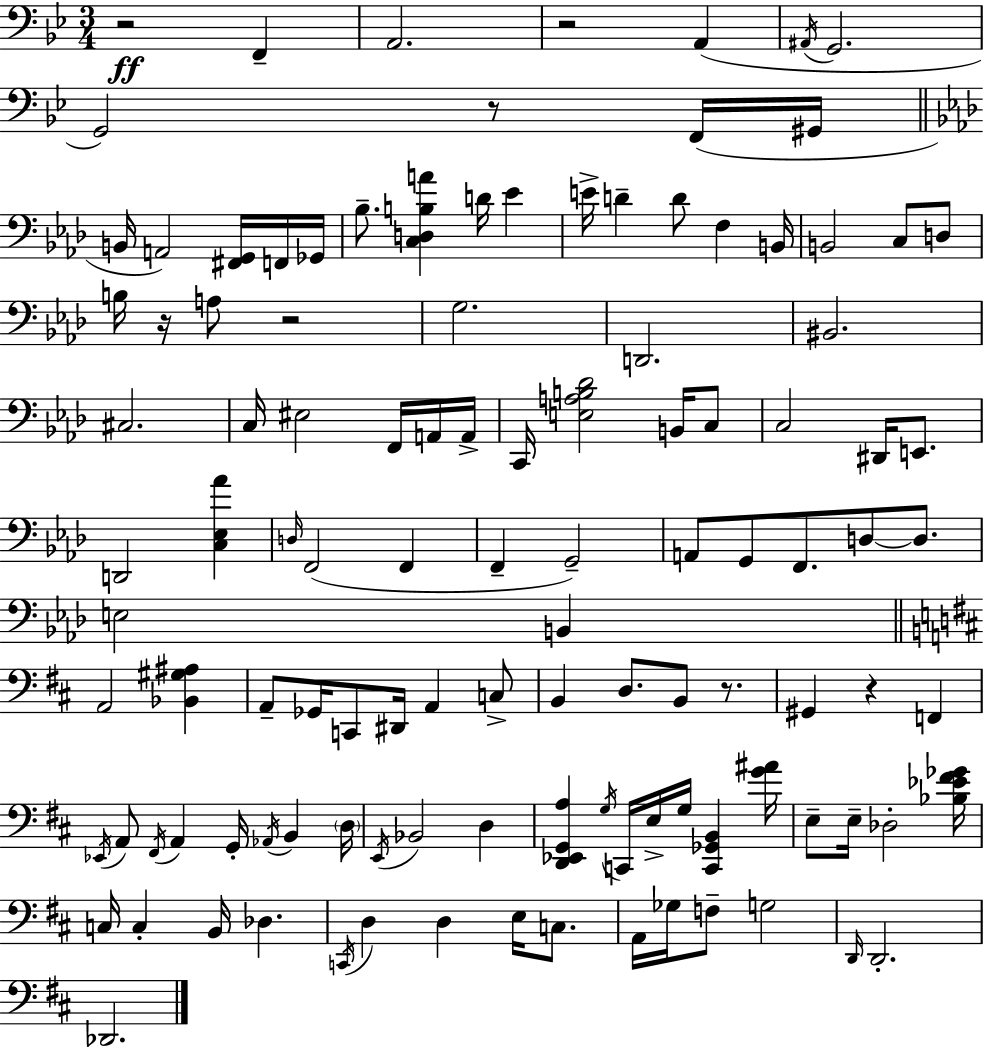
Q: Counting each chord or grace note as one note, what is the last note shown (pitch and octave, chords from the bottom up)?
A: Db2